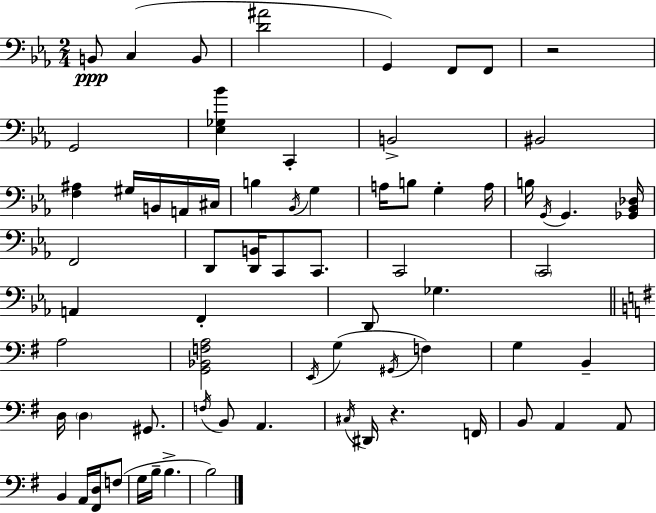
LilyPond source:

{
  \clef bass
  \numericTimeSignature
  \time 2/4
  \key ees \major
  b,8\ppp c4( b,8 | <d' ais'>2 | g,4) f,8 f,8 | r2 | \break g,2 | <ees ges bes'>4 c,4-. | b,2-> | bis,2 | \break <f ais>4 gis16 b,16 a,16 cis16 | b4 \acciaccatura { bes,16 } g4 | a16 b8 g4-. a16 | b16 \acciaccatura { g,16 } g,4. <ges, bes, des>16 | \break f,2 | d,8 <d, b,>16 c,8 c,8. | c,2 | \parenthesize c,2 | \break a,4 f,4-. | d,8 ges4. | \bar "||" \break \key e \minor a2 | <g, bes, f a>2 | \acciaccatura { e,16 }( g4 \acciaccatura { gis,16 } f4) | g4 b,4-- | \break d16 \parenthesize d4 gis,8. | \acciaccatura { f16 } b,8 a,4. | \acciaccatura { cis16 } dis,16 r4. f,16 | b,8 a,4 a,8 | \break b,4 a,16 <fis, d>16 f8( | g16 b16-- b4.-> | b2) | \bar "|."
}